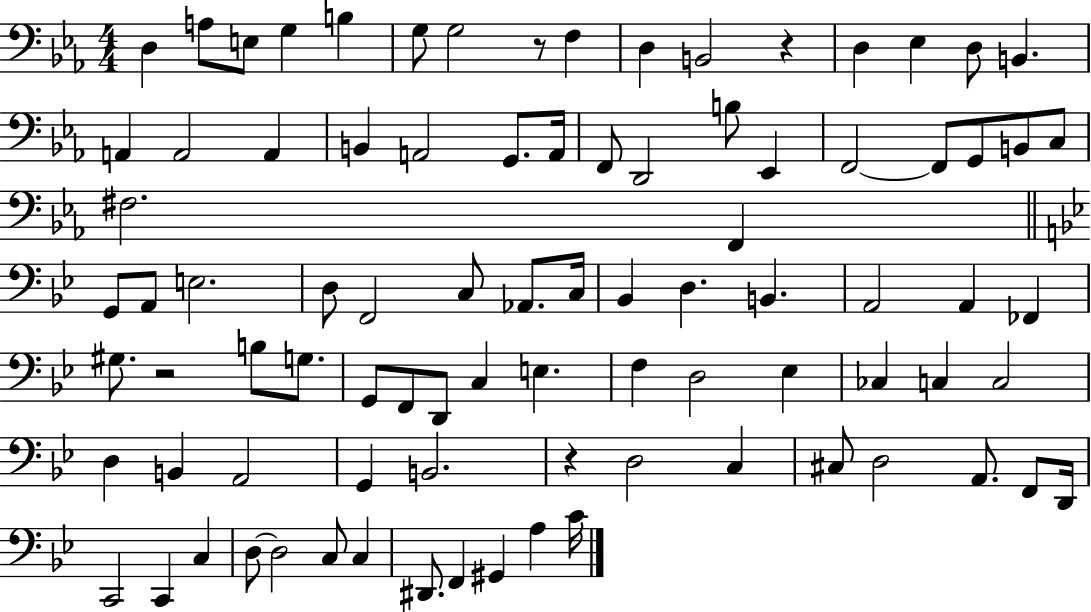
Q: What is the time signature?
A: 4/4